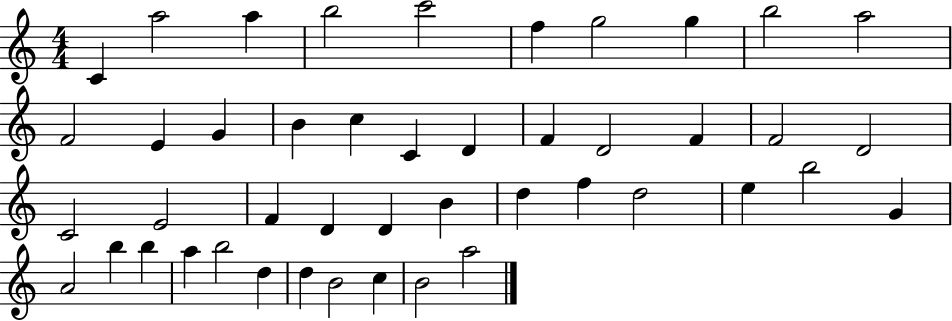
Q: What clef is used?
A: treble